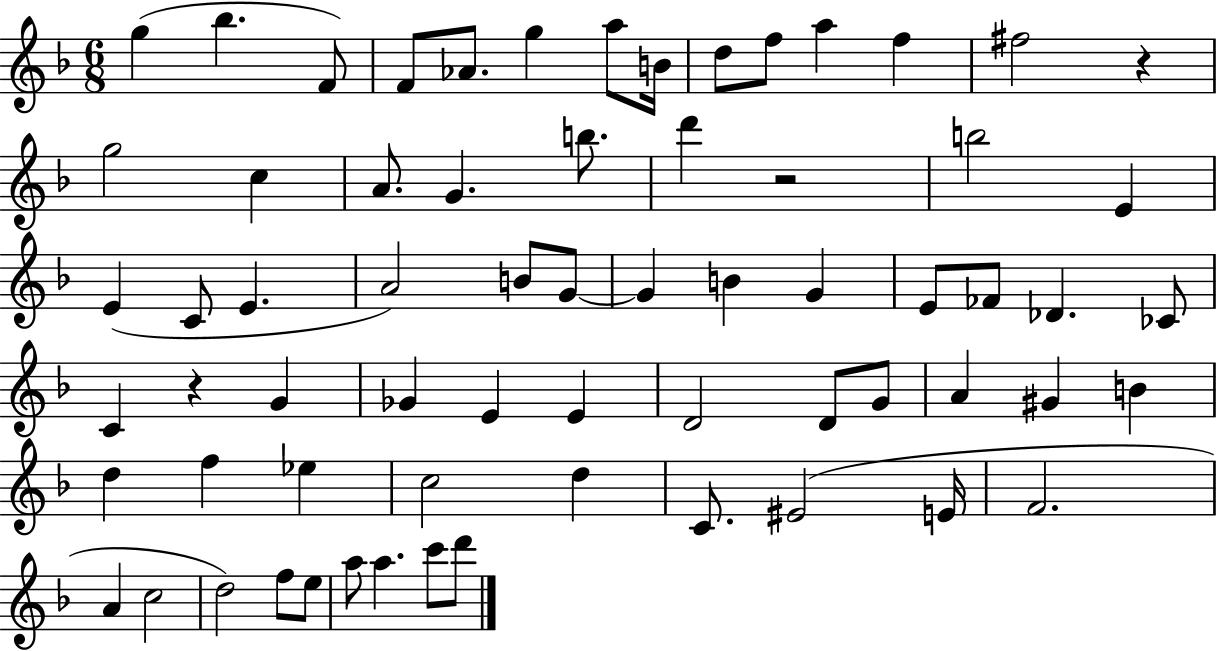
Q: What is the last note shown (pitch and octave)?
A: D6